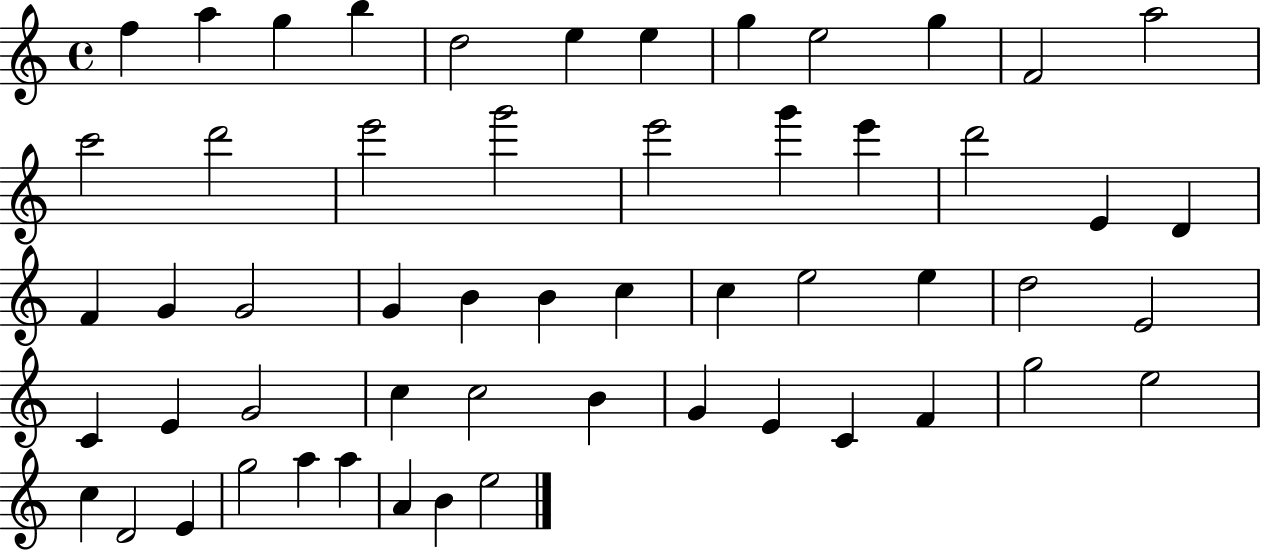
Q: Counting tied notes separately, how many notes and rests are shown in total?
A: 55